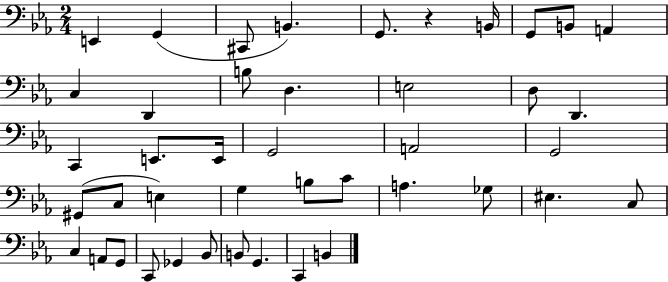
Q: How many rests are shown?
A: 1